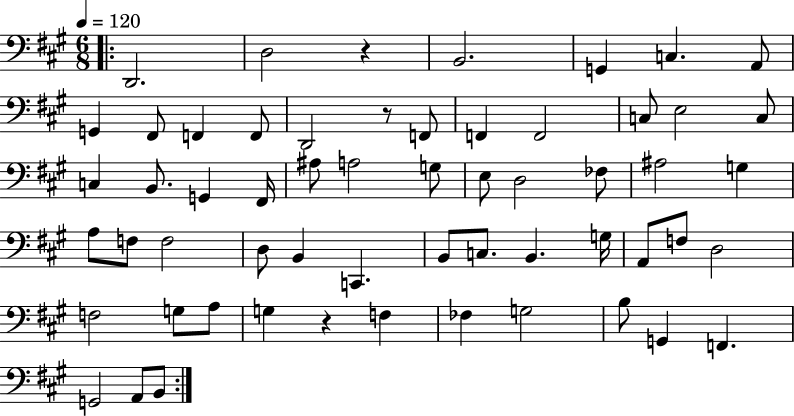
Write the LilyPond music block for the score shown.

{
  \clef bass
  \numericTimeSignature
  \time 6/8
  \key a \major
  \tempo 4 = 120
  \repeat volta 2 { \bar ".|:" d,2. | d2 r4 | b,2. | g,4 c4. a,8 | \break g,4 fis,8 f,4 f,8 | d,2 r8 f,8 | f,4 f,2 | c8 e2 c8 | \break c4 b,8. g,4 fis,16 | ais8 a2 g8 | e8 d2 fes8 | ais2 g4 | \break a8 f8 f2 | d8 b,4 c,4. | b,8 c8. b,4. g16 | a,8 f8 d2 | \break f2 g8 a8 | g4 r4 f4 | fes4 g2 | b8 g,4 f,4. | \break g,2 a,8 b,8 | }
}